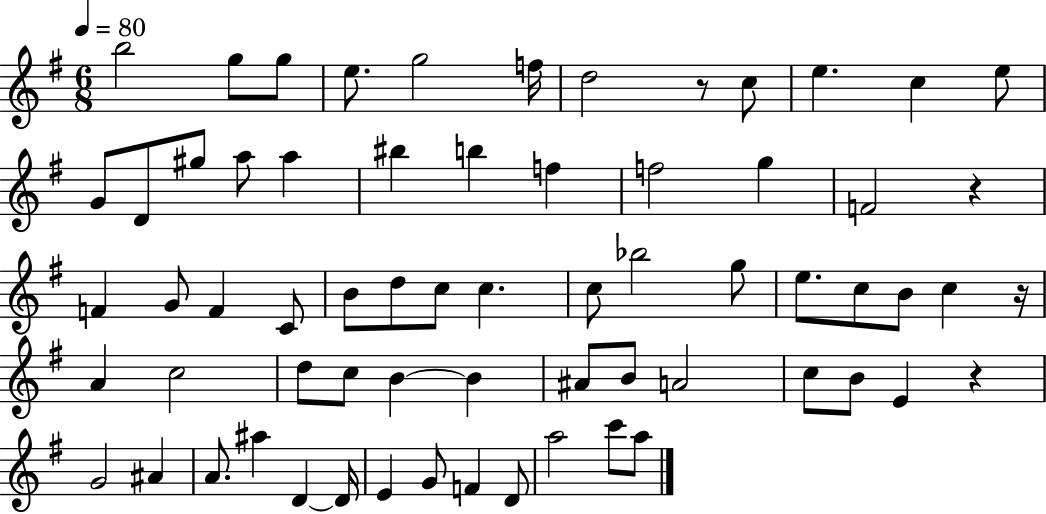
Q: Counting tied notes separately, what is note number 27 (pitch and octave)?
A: B4